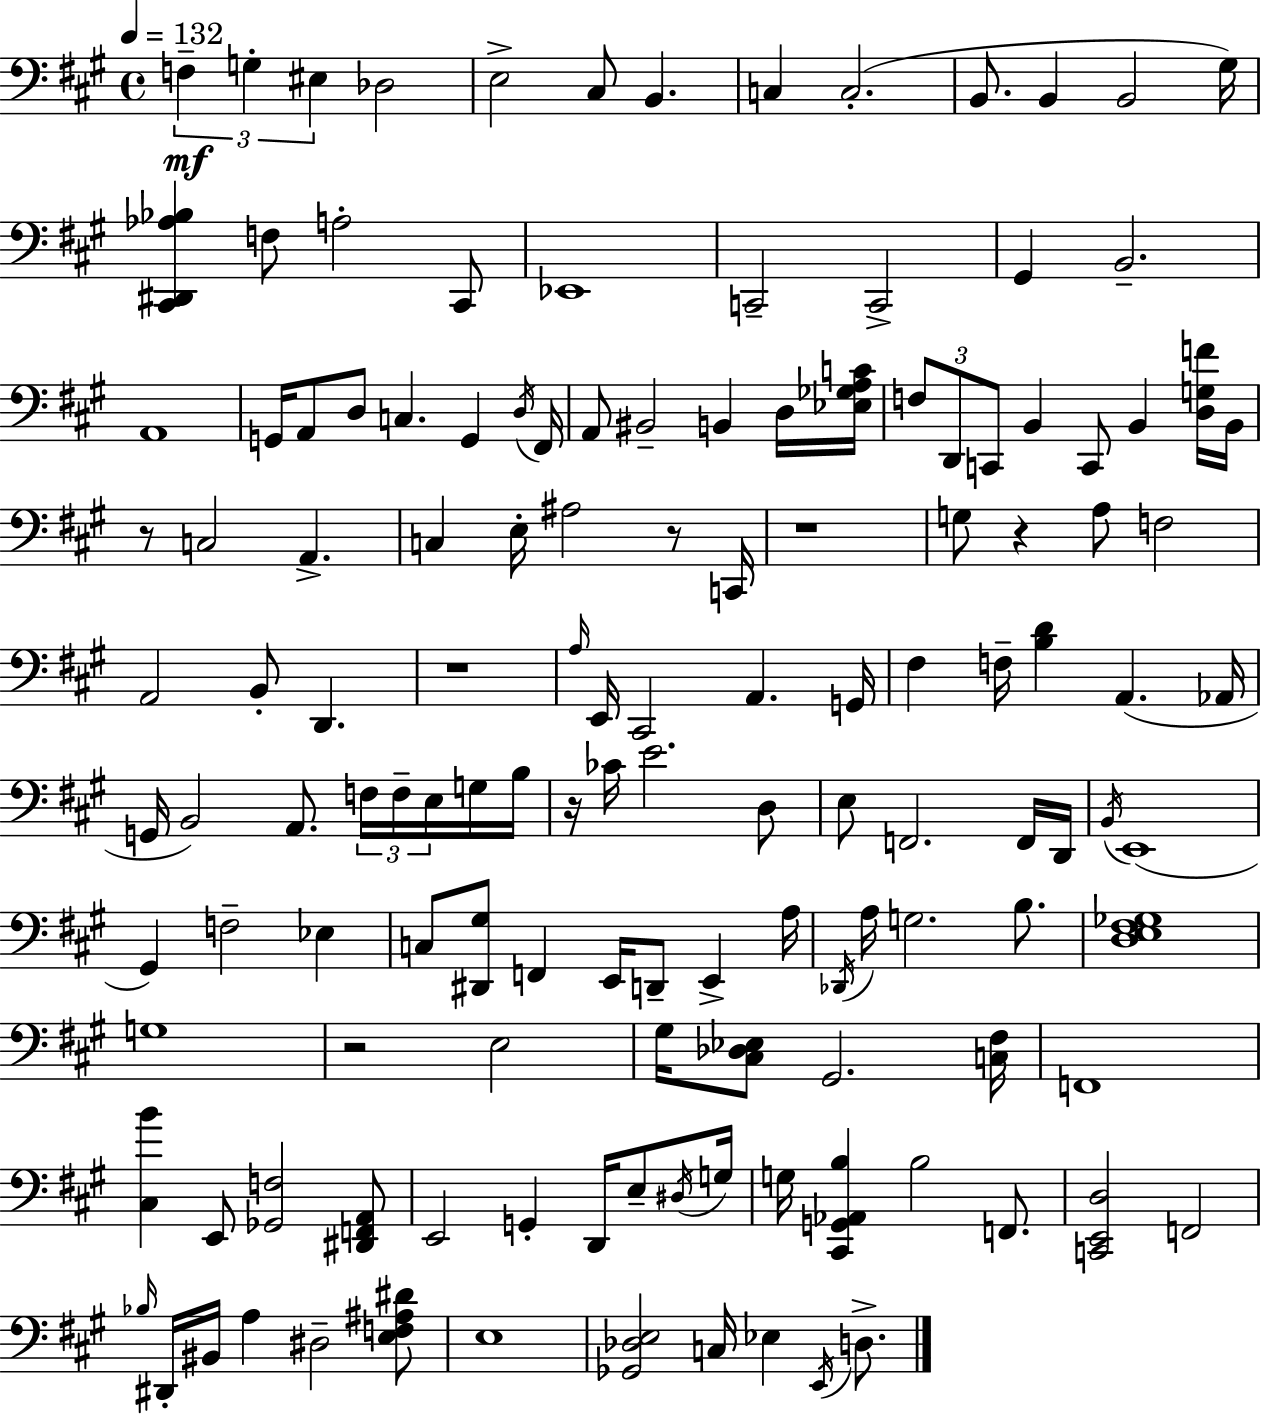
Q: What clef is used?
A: bass